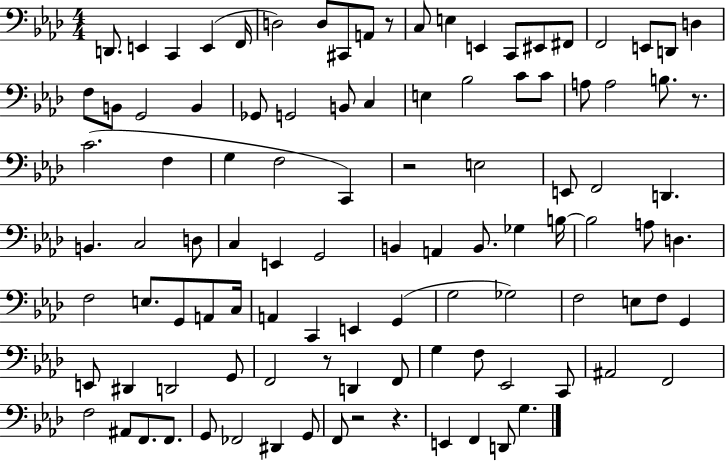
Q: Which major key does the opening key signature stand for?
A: Ab major